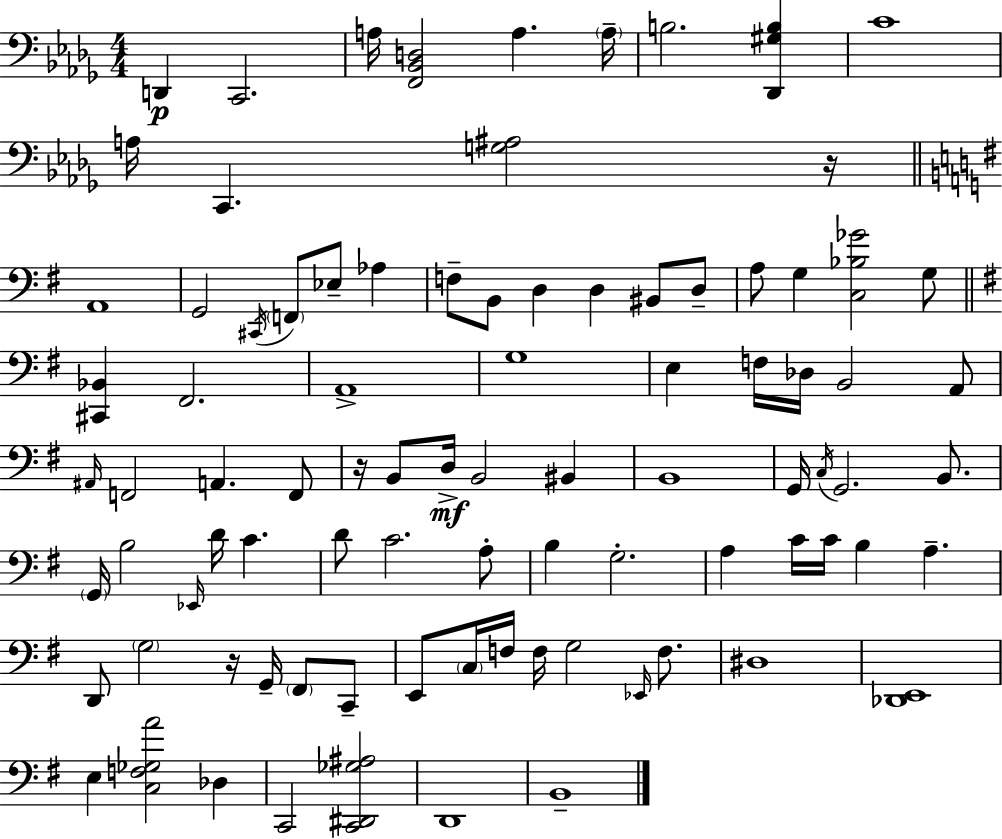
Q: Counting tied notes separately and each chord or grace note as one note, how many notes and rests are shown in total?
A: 89